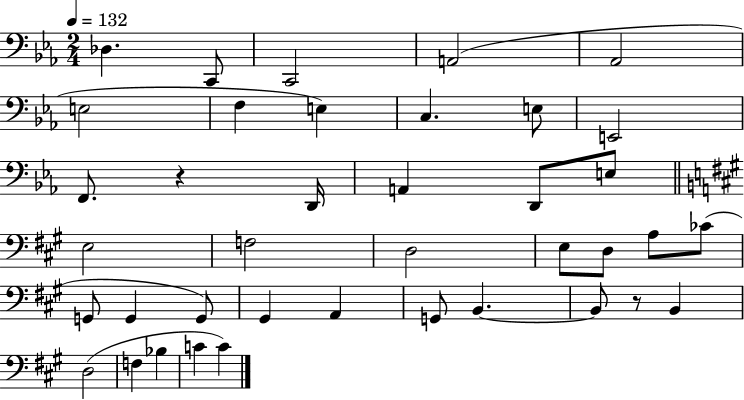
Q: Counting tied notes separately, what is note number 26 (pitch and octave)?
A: G2